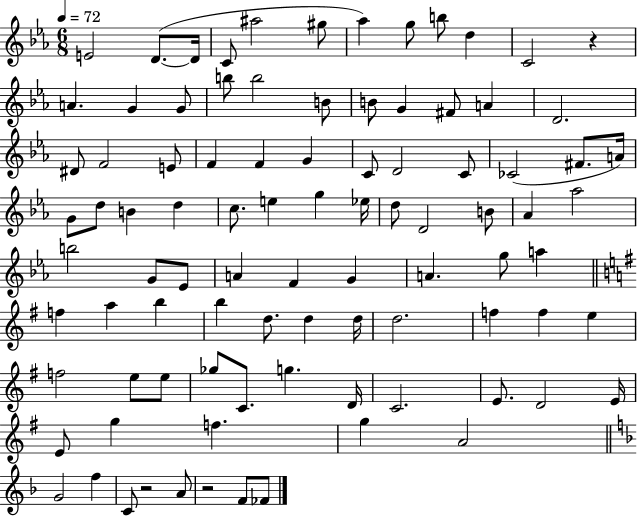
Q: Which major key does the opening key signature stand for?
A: Eb major